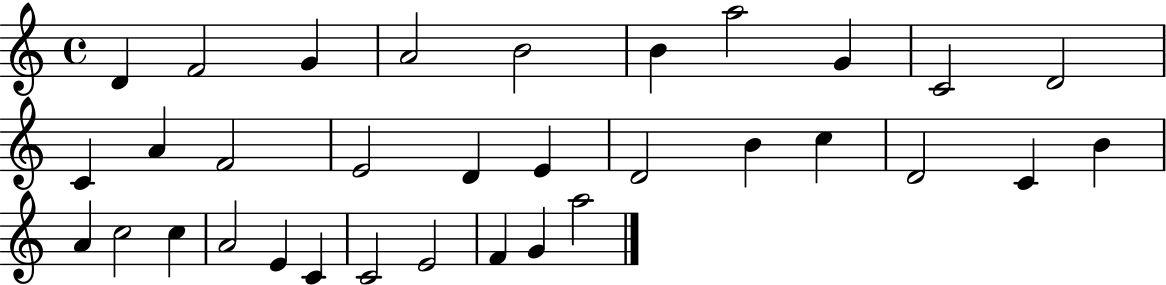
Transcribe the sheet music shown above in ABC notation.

X:1
T:
M:C
L:1/8
K:C
D2 F4 G2 | A4 B4 | B2 a4 G2 | C4 D4 |
C2 A2 F4 | E4 D2 E2 | D4 B2 c2 | D4 C2 B2 |
A2 c4 c2 | A4 E2 C2 | C4 E4 | F2 G2 a4 |]